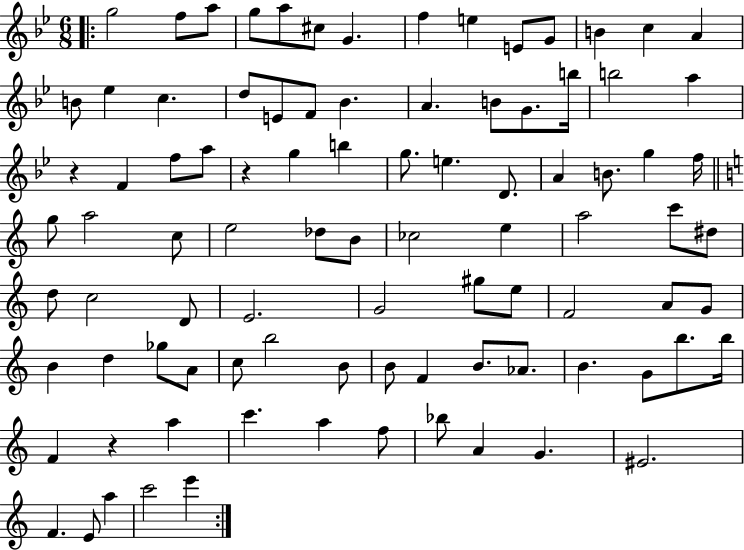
G5/h F5/e A5/e G5/e A5/e C#5/e G4/q. F5/q E5/q E4/e G4/e B4/q C5/q A4/q B4/e Eb5/q C5/q. D5/e E4/e F4/e Bb4/q. A4/q. B4/e G4/e. B5/s B5/h A5/q R/q F4/q F5/e A5/e R/q G5/q B5/q G5/e. E5/q. D4/e. A4/q B4/e. G5/q F5/s G5/e A5/h C5/e E5/h Db5/e B4/e Cb5/h E5/q A5/h C6/e D#5/e D5/e C5/h D4/e E4/h. G4/h G#5/e E5/e F4/h A4/e G4/e B4/q D5/q Gb5/e A4/e C5/e B5/h B4/e B4/e F4/q B4/e. Ab4/e. B4/q. G4/e B5/e. B5/s F4/q R/q A5/q C6/q. A5/q F5/e Bb5/e A4/q G4/q. E#4/h. F4/q. E4/e A5/q C6/h E6/q